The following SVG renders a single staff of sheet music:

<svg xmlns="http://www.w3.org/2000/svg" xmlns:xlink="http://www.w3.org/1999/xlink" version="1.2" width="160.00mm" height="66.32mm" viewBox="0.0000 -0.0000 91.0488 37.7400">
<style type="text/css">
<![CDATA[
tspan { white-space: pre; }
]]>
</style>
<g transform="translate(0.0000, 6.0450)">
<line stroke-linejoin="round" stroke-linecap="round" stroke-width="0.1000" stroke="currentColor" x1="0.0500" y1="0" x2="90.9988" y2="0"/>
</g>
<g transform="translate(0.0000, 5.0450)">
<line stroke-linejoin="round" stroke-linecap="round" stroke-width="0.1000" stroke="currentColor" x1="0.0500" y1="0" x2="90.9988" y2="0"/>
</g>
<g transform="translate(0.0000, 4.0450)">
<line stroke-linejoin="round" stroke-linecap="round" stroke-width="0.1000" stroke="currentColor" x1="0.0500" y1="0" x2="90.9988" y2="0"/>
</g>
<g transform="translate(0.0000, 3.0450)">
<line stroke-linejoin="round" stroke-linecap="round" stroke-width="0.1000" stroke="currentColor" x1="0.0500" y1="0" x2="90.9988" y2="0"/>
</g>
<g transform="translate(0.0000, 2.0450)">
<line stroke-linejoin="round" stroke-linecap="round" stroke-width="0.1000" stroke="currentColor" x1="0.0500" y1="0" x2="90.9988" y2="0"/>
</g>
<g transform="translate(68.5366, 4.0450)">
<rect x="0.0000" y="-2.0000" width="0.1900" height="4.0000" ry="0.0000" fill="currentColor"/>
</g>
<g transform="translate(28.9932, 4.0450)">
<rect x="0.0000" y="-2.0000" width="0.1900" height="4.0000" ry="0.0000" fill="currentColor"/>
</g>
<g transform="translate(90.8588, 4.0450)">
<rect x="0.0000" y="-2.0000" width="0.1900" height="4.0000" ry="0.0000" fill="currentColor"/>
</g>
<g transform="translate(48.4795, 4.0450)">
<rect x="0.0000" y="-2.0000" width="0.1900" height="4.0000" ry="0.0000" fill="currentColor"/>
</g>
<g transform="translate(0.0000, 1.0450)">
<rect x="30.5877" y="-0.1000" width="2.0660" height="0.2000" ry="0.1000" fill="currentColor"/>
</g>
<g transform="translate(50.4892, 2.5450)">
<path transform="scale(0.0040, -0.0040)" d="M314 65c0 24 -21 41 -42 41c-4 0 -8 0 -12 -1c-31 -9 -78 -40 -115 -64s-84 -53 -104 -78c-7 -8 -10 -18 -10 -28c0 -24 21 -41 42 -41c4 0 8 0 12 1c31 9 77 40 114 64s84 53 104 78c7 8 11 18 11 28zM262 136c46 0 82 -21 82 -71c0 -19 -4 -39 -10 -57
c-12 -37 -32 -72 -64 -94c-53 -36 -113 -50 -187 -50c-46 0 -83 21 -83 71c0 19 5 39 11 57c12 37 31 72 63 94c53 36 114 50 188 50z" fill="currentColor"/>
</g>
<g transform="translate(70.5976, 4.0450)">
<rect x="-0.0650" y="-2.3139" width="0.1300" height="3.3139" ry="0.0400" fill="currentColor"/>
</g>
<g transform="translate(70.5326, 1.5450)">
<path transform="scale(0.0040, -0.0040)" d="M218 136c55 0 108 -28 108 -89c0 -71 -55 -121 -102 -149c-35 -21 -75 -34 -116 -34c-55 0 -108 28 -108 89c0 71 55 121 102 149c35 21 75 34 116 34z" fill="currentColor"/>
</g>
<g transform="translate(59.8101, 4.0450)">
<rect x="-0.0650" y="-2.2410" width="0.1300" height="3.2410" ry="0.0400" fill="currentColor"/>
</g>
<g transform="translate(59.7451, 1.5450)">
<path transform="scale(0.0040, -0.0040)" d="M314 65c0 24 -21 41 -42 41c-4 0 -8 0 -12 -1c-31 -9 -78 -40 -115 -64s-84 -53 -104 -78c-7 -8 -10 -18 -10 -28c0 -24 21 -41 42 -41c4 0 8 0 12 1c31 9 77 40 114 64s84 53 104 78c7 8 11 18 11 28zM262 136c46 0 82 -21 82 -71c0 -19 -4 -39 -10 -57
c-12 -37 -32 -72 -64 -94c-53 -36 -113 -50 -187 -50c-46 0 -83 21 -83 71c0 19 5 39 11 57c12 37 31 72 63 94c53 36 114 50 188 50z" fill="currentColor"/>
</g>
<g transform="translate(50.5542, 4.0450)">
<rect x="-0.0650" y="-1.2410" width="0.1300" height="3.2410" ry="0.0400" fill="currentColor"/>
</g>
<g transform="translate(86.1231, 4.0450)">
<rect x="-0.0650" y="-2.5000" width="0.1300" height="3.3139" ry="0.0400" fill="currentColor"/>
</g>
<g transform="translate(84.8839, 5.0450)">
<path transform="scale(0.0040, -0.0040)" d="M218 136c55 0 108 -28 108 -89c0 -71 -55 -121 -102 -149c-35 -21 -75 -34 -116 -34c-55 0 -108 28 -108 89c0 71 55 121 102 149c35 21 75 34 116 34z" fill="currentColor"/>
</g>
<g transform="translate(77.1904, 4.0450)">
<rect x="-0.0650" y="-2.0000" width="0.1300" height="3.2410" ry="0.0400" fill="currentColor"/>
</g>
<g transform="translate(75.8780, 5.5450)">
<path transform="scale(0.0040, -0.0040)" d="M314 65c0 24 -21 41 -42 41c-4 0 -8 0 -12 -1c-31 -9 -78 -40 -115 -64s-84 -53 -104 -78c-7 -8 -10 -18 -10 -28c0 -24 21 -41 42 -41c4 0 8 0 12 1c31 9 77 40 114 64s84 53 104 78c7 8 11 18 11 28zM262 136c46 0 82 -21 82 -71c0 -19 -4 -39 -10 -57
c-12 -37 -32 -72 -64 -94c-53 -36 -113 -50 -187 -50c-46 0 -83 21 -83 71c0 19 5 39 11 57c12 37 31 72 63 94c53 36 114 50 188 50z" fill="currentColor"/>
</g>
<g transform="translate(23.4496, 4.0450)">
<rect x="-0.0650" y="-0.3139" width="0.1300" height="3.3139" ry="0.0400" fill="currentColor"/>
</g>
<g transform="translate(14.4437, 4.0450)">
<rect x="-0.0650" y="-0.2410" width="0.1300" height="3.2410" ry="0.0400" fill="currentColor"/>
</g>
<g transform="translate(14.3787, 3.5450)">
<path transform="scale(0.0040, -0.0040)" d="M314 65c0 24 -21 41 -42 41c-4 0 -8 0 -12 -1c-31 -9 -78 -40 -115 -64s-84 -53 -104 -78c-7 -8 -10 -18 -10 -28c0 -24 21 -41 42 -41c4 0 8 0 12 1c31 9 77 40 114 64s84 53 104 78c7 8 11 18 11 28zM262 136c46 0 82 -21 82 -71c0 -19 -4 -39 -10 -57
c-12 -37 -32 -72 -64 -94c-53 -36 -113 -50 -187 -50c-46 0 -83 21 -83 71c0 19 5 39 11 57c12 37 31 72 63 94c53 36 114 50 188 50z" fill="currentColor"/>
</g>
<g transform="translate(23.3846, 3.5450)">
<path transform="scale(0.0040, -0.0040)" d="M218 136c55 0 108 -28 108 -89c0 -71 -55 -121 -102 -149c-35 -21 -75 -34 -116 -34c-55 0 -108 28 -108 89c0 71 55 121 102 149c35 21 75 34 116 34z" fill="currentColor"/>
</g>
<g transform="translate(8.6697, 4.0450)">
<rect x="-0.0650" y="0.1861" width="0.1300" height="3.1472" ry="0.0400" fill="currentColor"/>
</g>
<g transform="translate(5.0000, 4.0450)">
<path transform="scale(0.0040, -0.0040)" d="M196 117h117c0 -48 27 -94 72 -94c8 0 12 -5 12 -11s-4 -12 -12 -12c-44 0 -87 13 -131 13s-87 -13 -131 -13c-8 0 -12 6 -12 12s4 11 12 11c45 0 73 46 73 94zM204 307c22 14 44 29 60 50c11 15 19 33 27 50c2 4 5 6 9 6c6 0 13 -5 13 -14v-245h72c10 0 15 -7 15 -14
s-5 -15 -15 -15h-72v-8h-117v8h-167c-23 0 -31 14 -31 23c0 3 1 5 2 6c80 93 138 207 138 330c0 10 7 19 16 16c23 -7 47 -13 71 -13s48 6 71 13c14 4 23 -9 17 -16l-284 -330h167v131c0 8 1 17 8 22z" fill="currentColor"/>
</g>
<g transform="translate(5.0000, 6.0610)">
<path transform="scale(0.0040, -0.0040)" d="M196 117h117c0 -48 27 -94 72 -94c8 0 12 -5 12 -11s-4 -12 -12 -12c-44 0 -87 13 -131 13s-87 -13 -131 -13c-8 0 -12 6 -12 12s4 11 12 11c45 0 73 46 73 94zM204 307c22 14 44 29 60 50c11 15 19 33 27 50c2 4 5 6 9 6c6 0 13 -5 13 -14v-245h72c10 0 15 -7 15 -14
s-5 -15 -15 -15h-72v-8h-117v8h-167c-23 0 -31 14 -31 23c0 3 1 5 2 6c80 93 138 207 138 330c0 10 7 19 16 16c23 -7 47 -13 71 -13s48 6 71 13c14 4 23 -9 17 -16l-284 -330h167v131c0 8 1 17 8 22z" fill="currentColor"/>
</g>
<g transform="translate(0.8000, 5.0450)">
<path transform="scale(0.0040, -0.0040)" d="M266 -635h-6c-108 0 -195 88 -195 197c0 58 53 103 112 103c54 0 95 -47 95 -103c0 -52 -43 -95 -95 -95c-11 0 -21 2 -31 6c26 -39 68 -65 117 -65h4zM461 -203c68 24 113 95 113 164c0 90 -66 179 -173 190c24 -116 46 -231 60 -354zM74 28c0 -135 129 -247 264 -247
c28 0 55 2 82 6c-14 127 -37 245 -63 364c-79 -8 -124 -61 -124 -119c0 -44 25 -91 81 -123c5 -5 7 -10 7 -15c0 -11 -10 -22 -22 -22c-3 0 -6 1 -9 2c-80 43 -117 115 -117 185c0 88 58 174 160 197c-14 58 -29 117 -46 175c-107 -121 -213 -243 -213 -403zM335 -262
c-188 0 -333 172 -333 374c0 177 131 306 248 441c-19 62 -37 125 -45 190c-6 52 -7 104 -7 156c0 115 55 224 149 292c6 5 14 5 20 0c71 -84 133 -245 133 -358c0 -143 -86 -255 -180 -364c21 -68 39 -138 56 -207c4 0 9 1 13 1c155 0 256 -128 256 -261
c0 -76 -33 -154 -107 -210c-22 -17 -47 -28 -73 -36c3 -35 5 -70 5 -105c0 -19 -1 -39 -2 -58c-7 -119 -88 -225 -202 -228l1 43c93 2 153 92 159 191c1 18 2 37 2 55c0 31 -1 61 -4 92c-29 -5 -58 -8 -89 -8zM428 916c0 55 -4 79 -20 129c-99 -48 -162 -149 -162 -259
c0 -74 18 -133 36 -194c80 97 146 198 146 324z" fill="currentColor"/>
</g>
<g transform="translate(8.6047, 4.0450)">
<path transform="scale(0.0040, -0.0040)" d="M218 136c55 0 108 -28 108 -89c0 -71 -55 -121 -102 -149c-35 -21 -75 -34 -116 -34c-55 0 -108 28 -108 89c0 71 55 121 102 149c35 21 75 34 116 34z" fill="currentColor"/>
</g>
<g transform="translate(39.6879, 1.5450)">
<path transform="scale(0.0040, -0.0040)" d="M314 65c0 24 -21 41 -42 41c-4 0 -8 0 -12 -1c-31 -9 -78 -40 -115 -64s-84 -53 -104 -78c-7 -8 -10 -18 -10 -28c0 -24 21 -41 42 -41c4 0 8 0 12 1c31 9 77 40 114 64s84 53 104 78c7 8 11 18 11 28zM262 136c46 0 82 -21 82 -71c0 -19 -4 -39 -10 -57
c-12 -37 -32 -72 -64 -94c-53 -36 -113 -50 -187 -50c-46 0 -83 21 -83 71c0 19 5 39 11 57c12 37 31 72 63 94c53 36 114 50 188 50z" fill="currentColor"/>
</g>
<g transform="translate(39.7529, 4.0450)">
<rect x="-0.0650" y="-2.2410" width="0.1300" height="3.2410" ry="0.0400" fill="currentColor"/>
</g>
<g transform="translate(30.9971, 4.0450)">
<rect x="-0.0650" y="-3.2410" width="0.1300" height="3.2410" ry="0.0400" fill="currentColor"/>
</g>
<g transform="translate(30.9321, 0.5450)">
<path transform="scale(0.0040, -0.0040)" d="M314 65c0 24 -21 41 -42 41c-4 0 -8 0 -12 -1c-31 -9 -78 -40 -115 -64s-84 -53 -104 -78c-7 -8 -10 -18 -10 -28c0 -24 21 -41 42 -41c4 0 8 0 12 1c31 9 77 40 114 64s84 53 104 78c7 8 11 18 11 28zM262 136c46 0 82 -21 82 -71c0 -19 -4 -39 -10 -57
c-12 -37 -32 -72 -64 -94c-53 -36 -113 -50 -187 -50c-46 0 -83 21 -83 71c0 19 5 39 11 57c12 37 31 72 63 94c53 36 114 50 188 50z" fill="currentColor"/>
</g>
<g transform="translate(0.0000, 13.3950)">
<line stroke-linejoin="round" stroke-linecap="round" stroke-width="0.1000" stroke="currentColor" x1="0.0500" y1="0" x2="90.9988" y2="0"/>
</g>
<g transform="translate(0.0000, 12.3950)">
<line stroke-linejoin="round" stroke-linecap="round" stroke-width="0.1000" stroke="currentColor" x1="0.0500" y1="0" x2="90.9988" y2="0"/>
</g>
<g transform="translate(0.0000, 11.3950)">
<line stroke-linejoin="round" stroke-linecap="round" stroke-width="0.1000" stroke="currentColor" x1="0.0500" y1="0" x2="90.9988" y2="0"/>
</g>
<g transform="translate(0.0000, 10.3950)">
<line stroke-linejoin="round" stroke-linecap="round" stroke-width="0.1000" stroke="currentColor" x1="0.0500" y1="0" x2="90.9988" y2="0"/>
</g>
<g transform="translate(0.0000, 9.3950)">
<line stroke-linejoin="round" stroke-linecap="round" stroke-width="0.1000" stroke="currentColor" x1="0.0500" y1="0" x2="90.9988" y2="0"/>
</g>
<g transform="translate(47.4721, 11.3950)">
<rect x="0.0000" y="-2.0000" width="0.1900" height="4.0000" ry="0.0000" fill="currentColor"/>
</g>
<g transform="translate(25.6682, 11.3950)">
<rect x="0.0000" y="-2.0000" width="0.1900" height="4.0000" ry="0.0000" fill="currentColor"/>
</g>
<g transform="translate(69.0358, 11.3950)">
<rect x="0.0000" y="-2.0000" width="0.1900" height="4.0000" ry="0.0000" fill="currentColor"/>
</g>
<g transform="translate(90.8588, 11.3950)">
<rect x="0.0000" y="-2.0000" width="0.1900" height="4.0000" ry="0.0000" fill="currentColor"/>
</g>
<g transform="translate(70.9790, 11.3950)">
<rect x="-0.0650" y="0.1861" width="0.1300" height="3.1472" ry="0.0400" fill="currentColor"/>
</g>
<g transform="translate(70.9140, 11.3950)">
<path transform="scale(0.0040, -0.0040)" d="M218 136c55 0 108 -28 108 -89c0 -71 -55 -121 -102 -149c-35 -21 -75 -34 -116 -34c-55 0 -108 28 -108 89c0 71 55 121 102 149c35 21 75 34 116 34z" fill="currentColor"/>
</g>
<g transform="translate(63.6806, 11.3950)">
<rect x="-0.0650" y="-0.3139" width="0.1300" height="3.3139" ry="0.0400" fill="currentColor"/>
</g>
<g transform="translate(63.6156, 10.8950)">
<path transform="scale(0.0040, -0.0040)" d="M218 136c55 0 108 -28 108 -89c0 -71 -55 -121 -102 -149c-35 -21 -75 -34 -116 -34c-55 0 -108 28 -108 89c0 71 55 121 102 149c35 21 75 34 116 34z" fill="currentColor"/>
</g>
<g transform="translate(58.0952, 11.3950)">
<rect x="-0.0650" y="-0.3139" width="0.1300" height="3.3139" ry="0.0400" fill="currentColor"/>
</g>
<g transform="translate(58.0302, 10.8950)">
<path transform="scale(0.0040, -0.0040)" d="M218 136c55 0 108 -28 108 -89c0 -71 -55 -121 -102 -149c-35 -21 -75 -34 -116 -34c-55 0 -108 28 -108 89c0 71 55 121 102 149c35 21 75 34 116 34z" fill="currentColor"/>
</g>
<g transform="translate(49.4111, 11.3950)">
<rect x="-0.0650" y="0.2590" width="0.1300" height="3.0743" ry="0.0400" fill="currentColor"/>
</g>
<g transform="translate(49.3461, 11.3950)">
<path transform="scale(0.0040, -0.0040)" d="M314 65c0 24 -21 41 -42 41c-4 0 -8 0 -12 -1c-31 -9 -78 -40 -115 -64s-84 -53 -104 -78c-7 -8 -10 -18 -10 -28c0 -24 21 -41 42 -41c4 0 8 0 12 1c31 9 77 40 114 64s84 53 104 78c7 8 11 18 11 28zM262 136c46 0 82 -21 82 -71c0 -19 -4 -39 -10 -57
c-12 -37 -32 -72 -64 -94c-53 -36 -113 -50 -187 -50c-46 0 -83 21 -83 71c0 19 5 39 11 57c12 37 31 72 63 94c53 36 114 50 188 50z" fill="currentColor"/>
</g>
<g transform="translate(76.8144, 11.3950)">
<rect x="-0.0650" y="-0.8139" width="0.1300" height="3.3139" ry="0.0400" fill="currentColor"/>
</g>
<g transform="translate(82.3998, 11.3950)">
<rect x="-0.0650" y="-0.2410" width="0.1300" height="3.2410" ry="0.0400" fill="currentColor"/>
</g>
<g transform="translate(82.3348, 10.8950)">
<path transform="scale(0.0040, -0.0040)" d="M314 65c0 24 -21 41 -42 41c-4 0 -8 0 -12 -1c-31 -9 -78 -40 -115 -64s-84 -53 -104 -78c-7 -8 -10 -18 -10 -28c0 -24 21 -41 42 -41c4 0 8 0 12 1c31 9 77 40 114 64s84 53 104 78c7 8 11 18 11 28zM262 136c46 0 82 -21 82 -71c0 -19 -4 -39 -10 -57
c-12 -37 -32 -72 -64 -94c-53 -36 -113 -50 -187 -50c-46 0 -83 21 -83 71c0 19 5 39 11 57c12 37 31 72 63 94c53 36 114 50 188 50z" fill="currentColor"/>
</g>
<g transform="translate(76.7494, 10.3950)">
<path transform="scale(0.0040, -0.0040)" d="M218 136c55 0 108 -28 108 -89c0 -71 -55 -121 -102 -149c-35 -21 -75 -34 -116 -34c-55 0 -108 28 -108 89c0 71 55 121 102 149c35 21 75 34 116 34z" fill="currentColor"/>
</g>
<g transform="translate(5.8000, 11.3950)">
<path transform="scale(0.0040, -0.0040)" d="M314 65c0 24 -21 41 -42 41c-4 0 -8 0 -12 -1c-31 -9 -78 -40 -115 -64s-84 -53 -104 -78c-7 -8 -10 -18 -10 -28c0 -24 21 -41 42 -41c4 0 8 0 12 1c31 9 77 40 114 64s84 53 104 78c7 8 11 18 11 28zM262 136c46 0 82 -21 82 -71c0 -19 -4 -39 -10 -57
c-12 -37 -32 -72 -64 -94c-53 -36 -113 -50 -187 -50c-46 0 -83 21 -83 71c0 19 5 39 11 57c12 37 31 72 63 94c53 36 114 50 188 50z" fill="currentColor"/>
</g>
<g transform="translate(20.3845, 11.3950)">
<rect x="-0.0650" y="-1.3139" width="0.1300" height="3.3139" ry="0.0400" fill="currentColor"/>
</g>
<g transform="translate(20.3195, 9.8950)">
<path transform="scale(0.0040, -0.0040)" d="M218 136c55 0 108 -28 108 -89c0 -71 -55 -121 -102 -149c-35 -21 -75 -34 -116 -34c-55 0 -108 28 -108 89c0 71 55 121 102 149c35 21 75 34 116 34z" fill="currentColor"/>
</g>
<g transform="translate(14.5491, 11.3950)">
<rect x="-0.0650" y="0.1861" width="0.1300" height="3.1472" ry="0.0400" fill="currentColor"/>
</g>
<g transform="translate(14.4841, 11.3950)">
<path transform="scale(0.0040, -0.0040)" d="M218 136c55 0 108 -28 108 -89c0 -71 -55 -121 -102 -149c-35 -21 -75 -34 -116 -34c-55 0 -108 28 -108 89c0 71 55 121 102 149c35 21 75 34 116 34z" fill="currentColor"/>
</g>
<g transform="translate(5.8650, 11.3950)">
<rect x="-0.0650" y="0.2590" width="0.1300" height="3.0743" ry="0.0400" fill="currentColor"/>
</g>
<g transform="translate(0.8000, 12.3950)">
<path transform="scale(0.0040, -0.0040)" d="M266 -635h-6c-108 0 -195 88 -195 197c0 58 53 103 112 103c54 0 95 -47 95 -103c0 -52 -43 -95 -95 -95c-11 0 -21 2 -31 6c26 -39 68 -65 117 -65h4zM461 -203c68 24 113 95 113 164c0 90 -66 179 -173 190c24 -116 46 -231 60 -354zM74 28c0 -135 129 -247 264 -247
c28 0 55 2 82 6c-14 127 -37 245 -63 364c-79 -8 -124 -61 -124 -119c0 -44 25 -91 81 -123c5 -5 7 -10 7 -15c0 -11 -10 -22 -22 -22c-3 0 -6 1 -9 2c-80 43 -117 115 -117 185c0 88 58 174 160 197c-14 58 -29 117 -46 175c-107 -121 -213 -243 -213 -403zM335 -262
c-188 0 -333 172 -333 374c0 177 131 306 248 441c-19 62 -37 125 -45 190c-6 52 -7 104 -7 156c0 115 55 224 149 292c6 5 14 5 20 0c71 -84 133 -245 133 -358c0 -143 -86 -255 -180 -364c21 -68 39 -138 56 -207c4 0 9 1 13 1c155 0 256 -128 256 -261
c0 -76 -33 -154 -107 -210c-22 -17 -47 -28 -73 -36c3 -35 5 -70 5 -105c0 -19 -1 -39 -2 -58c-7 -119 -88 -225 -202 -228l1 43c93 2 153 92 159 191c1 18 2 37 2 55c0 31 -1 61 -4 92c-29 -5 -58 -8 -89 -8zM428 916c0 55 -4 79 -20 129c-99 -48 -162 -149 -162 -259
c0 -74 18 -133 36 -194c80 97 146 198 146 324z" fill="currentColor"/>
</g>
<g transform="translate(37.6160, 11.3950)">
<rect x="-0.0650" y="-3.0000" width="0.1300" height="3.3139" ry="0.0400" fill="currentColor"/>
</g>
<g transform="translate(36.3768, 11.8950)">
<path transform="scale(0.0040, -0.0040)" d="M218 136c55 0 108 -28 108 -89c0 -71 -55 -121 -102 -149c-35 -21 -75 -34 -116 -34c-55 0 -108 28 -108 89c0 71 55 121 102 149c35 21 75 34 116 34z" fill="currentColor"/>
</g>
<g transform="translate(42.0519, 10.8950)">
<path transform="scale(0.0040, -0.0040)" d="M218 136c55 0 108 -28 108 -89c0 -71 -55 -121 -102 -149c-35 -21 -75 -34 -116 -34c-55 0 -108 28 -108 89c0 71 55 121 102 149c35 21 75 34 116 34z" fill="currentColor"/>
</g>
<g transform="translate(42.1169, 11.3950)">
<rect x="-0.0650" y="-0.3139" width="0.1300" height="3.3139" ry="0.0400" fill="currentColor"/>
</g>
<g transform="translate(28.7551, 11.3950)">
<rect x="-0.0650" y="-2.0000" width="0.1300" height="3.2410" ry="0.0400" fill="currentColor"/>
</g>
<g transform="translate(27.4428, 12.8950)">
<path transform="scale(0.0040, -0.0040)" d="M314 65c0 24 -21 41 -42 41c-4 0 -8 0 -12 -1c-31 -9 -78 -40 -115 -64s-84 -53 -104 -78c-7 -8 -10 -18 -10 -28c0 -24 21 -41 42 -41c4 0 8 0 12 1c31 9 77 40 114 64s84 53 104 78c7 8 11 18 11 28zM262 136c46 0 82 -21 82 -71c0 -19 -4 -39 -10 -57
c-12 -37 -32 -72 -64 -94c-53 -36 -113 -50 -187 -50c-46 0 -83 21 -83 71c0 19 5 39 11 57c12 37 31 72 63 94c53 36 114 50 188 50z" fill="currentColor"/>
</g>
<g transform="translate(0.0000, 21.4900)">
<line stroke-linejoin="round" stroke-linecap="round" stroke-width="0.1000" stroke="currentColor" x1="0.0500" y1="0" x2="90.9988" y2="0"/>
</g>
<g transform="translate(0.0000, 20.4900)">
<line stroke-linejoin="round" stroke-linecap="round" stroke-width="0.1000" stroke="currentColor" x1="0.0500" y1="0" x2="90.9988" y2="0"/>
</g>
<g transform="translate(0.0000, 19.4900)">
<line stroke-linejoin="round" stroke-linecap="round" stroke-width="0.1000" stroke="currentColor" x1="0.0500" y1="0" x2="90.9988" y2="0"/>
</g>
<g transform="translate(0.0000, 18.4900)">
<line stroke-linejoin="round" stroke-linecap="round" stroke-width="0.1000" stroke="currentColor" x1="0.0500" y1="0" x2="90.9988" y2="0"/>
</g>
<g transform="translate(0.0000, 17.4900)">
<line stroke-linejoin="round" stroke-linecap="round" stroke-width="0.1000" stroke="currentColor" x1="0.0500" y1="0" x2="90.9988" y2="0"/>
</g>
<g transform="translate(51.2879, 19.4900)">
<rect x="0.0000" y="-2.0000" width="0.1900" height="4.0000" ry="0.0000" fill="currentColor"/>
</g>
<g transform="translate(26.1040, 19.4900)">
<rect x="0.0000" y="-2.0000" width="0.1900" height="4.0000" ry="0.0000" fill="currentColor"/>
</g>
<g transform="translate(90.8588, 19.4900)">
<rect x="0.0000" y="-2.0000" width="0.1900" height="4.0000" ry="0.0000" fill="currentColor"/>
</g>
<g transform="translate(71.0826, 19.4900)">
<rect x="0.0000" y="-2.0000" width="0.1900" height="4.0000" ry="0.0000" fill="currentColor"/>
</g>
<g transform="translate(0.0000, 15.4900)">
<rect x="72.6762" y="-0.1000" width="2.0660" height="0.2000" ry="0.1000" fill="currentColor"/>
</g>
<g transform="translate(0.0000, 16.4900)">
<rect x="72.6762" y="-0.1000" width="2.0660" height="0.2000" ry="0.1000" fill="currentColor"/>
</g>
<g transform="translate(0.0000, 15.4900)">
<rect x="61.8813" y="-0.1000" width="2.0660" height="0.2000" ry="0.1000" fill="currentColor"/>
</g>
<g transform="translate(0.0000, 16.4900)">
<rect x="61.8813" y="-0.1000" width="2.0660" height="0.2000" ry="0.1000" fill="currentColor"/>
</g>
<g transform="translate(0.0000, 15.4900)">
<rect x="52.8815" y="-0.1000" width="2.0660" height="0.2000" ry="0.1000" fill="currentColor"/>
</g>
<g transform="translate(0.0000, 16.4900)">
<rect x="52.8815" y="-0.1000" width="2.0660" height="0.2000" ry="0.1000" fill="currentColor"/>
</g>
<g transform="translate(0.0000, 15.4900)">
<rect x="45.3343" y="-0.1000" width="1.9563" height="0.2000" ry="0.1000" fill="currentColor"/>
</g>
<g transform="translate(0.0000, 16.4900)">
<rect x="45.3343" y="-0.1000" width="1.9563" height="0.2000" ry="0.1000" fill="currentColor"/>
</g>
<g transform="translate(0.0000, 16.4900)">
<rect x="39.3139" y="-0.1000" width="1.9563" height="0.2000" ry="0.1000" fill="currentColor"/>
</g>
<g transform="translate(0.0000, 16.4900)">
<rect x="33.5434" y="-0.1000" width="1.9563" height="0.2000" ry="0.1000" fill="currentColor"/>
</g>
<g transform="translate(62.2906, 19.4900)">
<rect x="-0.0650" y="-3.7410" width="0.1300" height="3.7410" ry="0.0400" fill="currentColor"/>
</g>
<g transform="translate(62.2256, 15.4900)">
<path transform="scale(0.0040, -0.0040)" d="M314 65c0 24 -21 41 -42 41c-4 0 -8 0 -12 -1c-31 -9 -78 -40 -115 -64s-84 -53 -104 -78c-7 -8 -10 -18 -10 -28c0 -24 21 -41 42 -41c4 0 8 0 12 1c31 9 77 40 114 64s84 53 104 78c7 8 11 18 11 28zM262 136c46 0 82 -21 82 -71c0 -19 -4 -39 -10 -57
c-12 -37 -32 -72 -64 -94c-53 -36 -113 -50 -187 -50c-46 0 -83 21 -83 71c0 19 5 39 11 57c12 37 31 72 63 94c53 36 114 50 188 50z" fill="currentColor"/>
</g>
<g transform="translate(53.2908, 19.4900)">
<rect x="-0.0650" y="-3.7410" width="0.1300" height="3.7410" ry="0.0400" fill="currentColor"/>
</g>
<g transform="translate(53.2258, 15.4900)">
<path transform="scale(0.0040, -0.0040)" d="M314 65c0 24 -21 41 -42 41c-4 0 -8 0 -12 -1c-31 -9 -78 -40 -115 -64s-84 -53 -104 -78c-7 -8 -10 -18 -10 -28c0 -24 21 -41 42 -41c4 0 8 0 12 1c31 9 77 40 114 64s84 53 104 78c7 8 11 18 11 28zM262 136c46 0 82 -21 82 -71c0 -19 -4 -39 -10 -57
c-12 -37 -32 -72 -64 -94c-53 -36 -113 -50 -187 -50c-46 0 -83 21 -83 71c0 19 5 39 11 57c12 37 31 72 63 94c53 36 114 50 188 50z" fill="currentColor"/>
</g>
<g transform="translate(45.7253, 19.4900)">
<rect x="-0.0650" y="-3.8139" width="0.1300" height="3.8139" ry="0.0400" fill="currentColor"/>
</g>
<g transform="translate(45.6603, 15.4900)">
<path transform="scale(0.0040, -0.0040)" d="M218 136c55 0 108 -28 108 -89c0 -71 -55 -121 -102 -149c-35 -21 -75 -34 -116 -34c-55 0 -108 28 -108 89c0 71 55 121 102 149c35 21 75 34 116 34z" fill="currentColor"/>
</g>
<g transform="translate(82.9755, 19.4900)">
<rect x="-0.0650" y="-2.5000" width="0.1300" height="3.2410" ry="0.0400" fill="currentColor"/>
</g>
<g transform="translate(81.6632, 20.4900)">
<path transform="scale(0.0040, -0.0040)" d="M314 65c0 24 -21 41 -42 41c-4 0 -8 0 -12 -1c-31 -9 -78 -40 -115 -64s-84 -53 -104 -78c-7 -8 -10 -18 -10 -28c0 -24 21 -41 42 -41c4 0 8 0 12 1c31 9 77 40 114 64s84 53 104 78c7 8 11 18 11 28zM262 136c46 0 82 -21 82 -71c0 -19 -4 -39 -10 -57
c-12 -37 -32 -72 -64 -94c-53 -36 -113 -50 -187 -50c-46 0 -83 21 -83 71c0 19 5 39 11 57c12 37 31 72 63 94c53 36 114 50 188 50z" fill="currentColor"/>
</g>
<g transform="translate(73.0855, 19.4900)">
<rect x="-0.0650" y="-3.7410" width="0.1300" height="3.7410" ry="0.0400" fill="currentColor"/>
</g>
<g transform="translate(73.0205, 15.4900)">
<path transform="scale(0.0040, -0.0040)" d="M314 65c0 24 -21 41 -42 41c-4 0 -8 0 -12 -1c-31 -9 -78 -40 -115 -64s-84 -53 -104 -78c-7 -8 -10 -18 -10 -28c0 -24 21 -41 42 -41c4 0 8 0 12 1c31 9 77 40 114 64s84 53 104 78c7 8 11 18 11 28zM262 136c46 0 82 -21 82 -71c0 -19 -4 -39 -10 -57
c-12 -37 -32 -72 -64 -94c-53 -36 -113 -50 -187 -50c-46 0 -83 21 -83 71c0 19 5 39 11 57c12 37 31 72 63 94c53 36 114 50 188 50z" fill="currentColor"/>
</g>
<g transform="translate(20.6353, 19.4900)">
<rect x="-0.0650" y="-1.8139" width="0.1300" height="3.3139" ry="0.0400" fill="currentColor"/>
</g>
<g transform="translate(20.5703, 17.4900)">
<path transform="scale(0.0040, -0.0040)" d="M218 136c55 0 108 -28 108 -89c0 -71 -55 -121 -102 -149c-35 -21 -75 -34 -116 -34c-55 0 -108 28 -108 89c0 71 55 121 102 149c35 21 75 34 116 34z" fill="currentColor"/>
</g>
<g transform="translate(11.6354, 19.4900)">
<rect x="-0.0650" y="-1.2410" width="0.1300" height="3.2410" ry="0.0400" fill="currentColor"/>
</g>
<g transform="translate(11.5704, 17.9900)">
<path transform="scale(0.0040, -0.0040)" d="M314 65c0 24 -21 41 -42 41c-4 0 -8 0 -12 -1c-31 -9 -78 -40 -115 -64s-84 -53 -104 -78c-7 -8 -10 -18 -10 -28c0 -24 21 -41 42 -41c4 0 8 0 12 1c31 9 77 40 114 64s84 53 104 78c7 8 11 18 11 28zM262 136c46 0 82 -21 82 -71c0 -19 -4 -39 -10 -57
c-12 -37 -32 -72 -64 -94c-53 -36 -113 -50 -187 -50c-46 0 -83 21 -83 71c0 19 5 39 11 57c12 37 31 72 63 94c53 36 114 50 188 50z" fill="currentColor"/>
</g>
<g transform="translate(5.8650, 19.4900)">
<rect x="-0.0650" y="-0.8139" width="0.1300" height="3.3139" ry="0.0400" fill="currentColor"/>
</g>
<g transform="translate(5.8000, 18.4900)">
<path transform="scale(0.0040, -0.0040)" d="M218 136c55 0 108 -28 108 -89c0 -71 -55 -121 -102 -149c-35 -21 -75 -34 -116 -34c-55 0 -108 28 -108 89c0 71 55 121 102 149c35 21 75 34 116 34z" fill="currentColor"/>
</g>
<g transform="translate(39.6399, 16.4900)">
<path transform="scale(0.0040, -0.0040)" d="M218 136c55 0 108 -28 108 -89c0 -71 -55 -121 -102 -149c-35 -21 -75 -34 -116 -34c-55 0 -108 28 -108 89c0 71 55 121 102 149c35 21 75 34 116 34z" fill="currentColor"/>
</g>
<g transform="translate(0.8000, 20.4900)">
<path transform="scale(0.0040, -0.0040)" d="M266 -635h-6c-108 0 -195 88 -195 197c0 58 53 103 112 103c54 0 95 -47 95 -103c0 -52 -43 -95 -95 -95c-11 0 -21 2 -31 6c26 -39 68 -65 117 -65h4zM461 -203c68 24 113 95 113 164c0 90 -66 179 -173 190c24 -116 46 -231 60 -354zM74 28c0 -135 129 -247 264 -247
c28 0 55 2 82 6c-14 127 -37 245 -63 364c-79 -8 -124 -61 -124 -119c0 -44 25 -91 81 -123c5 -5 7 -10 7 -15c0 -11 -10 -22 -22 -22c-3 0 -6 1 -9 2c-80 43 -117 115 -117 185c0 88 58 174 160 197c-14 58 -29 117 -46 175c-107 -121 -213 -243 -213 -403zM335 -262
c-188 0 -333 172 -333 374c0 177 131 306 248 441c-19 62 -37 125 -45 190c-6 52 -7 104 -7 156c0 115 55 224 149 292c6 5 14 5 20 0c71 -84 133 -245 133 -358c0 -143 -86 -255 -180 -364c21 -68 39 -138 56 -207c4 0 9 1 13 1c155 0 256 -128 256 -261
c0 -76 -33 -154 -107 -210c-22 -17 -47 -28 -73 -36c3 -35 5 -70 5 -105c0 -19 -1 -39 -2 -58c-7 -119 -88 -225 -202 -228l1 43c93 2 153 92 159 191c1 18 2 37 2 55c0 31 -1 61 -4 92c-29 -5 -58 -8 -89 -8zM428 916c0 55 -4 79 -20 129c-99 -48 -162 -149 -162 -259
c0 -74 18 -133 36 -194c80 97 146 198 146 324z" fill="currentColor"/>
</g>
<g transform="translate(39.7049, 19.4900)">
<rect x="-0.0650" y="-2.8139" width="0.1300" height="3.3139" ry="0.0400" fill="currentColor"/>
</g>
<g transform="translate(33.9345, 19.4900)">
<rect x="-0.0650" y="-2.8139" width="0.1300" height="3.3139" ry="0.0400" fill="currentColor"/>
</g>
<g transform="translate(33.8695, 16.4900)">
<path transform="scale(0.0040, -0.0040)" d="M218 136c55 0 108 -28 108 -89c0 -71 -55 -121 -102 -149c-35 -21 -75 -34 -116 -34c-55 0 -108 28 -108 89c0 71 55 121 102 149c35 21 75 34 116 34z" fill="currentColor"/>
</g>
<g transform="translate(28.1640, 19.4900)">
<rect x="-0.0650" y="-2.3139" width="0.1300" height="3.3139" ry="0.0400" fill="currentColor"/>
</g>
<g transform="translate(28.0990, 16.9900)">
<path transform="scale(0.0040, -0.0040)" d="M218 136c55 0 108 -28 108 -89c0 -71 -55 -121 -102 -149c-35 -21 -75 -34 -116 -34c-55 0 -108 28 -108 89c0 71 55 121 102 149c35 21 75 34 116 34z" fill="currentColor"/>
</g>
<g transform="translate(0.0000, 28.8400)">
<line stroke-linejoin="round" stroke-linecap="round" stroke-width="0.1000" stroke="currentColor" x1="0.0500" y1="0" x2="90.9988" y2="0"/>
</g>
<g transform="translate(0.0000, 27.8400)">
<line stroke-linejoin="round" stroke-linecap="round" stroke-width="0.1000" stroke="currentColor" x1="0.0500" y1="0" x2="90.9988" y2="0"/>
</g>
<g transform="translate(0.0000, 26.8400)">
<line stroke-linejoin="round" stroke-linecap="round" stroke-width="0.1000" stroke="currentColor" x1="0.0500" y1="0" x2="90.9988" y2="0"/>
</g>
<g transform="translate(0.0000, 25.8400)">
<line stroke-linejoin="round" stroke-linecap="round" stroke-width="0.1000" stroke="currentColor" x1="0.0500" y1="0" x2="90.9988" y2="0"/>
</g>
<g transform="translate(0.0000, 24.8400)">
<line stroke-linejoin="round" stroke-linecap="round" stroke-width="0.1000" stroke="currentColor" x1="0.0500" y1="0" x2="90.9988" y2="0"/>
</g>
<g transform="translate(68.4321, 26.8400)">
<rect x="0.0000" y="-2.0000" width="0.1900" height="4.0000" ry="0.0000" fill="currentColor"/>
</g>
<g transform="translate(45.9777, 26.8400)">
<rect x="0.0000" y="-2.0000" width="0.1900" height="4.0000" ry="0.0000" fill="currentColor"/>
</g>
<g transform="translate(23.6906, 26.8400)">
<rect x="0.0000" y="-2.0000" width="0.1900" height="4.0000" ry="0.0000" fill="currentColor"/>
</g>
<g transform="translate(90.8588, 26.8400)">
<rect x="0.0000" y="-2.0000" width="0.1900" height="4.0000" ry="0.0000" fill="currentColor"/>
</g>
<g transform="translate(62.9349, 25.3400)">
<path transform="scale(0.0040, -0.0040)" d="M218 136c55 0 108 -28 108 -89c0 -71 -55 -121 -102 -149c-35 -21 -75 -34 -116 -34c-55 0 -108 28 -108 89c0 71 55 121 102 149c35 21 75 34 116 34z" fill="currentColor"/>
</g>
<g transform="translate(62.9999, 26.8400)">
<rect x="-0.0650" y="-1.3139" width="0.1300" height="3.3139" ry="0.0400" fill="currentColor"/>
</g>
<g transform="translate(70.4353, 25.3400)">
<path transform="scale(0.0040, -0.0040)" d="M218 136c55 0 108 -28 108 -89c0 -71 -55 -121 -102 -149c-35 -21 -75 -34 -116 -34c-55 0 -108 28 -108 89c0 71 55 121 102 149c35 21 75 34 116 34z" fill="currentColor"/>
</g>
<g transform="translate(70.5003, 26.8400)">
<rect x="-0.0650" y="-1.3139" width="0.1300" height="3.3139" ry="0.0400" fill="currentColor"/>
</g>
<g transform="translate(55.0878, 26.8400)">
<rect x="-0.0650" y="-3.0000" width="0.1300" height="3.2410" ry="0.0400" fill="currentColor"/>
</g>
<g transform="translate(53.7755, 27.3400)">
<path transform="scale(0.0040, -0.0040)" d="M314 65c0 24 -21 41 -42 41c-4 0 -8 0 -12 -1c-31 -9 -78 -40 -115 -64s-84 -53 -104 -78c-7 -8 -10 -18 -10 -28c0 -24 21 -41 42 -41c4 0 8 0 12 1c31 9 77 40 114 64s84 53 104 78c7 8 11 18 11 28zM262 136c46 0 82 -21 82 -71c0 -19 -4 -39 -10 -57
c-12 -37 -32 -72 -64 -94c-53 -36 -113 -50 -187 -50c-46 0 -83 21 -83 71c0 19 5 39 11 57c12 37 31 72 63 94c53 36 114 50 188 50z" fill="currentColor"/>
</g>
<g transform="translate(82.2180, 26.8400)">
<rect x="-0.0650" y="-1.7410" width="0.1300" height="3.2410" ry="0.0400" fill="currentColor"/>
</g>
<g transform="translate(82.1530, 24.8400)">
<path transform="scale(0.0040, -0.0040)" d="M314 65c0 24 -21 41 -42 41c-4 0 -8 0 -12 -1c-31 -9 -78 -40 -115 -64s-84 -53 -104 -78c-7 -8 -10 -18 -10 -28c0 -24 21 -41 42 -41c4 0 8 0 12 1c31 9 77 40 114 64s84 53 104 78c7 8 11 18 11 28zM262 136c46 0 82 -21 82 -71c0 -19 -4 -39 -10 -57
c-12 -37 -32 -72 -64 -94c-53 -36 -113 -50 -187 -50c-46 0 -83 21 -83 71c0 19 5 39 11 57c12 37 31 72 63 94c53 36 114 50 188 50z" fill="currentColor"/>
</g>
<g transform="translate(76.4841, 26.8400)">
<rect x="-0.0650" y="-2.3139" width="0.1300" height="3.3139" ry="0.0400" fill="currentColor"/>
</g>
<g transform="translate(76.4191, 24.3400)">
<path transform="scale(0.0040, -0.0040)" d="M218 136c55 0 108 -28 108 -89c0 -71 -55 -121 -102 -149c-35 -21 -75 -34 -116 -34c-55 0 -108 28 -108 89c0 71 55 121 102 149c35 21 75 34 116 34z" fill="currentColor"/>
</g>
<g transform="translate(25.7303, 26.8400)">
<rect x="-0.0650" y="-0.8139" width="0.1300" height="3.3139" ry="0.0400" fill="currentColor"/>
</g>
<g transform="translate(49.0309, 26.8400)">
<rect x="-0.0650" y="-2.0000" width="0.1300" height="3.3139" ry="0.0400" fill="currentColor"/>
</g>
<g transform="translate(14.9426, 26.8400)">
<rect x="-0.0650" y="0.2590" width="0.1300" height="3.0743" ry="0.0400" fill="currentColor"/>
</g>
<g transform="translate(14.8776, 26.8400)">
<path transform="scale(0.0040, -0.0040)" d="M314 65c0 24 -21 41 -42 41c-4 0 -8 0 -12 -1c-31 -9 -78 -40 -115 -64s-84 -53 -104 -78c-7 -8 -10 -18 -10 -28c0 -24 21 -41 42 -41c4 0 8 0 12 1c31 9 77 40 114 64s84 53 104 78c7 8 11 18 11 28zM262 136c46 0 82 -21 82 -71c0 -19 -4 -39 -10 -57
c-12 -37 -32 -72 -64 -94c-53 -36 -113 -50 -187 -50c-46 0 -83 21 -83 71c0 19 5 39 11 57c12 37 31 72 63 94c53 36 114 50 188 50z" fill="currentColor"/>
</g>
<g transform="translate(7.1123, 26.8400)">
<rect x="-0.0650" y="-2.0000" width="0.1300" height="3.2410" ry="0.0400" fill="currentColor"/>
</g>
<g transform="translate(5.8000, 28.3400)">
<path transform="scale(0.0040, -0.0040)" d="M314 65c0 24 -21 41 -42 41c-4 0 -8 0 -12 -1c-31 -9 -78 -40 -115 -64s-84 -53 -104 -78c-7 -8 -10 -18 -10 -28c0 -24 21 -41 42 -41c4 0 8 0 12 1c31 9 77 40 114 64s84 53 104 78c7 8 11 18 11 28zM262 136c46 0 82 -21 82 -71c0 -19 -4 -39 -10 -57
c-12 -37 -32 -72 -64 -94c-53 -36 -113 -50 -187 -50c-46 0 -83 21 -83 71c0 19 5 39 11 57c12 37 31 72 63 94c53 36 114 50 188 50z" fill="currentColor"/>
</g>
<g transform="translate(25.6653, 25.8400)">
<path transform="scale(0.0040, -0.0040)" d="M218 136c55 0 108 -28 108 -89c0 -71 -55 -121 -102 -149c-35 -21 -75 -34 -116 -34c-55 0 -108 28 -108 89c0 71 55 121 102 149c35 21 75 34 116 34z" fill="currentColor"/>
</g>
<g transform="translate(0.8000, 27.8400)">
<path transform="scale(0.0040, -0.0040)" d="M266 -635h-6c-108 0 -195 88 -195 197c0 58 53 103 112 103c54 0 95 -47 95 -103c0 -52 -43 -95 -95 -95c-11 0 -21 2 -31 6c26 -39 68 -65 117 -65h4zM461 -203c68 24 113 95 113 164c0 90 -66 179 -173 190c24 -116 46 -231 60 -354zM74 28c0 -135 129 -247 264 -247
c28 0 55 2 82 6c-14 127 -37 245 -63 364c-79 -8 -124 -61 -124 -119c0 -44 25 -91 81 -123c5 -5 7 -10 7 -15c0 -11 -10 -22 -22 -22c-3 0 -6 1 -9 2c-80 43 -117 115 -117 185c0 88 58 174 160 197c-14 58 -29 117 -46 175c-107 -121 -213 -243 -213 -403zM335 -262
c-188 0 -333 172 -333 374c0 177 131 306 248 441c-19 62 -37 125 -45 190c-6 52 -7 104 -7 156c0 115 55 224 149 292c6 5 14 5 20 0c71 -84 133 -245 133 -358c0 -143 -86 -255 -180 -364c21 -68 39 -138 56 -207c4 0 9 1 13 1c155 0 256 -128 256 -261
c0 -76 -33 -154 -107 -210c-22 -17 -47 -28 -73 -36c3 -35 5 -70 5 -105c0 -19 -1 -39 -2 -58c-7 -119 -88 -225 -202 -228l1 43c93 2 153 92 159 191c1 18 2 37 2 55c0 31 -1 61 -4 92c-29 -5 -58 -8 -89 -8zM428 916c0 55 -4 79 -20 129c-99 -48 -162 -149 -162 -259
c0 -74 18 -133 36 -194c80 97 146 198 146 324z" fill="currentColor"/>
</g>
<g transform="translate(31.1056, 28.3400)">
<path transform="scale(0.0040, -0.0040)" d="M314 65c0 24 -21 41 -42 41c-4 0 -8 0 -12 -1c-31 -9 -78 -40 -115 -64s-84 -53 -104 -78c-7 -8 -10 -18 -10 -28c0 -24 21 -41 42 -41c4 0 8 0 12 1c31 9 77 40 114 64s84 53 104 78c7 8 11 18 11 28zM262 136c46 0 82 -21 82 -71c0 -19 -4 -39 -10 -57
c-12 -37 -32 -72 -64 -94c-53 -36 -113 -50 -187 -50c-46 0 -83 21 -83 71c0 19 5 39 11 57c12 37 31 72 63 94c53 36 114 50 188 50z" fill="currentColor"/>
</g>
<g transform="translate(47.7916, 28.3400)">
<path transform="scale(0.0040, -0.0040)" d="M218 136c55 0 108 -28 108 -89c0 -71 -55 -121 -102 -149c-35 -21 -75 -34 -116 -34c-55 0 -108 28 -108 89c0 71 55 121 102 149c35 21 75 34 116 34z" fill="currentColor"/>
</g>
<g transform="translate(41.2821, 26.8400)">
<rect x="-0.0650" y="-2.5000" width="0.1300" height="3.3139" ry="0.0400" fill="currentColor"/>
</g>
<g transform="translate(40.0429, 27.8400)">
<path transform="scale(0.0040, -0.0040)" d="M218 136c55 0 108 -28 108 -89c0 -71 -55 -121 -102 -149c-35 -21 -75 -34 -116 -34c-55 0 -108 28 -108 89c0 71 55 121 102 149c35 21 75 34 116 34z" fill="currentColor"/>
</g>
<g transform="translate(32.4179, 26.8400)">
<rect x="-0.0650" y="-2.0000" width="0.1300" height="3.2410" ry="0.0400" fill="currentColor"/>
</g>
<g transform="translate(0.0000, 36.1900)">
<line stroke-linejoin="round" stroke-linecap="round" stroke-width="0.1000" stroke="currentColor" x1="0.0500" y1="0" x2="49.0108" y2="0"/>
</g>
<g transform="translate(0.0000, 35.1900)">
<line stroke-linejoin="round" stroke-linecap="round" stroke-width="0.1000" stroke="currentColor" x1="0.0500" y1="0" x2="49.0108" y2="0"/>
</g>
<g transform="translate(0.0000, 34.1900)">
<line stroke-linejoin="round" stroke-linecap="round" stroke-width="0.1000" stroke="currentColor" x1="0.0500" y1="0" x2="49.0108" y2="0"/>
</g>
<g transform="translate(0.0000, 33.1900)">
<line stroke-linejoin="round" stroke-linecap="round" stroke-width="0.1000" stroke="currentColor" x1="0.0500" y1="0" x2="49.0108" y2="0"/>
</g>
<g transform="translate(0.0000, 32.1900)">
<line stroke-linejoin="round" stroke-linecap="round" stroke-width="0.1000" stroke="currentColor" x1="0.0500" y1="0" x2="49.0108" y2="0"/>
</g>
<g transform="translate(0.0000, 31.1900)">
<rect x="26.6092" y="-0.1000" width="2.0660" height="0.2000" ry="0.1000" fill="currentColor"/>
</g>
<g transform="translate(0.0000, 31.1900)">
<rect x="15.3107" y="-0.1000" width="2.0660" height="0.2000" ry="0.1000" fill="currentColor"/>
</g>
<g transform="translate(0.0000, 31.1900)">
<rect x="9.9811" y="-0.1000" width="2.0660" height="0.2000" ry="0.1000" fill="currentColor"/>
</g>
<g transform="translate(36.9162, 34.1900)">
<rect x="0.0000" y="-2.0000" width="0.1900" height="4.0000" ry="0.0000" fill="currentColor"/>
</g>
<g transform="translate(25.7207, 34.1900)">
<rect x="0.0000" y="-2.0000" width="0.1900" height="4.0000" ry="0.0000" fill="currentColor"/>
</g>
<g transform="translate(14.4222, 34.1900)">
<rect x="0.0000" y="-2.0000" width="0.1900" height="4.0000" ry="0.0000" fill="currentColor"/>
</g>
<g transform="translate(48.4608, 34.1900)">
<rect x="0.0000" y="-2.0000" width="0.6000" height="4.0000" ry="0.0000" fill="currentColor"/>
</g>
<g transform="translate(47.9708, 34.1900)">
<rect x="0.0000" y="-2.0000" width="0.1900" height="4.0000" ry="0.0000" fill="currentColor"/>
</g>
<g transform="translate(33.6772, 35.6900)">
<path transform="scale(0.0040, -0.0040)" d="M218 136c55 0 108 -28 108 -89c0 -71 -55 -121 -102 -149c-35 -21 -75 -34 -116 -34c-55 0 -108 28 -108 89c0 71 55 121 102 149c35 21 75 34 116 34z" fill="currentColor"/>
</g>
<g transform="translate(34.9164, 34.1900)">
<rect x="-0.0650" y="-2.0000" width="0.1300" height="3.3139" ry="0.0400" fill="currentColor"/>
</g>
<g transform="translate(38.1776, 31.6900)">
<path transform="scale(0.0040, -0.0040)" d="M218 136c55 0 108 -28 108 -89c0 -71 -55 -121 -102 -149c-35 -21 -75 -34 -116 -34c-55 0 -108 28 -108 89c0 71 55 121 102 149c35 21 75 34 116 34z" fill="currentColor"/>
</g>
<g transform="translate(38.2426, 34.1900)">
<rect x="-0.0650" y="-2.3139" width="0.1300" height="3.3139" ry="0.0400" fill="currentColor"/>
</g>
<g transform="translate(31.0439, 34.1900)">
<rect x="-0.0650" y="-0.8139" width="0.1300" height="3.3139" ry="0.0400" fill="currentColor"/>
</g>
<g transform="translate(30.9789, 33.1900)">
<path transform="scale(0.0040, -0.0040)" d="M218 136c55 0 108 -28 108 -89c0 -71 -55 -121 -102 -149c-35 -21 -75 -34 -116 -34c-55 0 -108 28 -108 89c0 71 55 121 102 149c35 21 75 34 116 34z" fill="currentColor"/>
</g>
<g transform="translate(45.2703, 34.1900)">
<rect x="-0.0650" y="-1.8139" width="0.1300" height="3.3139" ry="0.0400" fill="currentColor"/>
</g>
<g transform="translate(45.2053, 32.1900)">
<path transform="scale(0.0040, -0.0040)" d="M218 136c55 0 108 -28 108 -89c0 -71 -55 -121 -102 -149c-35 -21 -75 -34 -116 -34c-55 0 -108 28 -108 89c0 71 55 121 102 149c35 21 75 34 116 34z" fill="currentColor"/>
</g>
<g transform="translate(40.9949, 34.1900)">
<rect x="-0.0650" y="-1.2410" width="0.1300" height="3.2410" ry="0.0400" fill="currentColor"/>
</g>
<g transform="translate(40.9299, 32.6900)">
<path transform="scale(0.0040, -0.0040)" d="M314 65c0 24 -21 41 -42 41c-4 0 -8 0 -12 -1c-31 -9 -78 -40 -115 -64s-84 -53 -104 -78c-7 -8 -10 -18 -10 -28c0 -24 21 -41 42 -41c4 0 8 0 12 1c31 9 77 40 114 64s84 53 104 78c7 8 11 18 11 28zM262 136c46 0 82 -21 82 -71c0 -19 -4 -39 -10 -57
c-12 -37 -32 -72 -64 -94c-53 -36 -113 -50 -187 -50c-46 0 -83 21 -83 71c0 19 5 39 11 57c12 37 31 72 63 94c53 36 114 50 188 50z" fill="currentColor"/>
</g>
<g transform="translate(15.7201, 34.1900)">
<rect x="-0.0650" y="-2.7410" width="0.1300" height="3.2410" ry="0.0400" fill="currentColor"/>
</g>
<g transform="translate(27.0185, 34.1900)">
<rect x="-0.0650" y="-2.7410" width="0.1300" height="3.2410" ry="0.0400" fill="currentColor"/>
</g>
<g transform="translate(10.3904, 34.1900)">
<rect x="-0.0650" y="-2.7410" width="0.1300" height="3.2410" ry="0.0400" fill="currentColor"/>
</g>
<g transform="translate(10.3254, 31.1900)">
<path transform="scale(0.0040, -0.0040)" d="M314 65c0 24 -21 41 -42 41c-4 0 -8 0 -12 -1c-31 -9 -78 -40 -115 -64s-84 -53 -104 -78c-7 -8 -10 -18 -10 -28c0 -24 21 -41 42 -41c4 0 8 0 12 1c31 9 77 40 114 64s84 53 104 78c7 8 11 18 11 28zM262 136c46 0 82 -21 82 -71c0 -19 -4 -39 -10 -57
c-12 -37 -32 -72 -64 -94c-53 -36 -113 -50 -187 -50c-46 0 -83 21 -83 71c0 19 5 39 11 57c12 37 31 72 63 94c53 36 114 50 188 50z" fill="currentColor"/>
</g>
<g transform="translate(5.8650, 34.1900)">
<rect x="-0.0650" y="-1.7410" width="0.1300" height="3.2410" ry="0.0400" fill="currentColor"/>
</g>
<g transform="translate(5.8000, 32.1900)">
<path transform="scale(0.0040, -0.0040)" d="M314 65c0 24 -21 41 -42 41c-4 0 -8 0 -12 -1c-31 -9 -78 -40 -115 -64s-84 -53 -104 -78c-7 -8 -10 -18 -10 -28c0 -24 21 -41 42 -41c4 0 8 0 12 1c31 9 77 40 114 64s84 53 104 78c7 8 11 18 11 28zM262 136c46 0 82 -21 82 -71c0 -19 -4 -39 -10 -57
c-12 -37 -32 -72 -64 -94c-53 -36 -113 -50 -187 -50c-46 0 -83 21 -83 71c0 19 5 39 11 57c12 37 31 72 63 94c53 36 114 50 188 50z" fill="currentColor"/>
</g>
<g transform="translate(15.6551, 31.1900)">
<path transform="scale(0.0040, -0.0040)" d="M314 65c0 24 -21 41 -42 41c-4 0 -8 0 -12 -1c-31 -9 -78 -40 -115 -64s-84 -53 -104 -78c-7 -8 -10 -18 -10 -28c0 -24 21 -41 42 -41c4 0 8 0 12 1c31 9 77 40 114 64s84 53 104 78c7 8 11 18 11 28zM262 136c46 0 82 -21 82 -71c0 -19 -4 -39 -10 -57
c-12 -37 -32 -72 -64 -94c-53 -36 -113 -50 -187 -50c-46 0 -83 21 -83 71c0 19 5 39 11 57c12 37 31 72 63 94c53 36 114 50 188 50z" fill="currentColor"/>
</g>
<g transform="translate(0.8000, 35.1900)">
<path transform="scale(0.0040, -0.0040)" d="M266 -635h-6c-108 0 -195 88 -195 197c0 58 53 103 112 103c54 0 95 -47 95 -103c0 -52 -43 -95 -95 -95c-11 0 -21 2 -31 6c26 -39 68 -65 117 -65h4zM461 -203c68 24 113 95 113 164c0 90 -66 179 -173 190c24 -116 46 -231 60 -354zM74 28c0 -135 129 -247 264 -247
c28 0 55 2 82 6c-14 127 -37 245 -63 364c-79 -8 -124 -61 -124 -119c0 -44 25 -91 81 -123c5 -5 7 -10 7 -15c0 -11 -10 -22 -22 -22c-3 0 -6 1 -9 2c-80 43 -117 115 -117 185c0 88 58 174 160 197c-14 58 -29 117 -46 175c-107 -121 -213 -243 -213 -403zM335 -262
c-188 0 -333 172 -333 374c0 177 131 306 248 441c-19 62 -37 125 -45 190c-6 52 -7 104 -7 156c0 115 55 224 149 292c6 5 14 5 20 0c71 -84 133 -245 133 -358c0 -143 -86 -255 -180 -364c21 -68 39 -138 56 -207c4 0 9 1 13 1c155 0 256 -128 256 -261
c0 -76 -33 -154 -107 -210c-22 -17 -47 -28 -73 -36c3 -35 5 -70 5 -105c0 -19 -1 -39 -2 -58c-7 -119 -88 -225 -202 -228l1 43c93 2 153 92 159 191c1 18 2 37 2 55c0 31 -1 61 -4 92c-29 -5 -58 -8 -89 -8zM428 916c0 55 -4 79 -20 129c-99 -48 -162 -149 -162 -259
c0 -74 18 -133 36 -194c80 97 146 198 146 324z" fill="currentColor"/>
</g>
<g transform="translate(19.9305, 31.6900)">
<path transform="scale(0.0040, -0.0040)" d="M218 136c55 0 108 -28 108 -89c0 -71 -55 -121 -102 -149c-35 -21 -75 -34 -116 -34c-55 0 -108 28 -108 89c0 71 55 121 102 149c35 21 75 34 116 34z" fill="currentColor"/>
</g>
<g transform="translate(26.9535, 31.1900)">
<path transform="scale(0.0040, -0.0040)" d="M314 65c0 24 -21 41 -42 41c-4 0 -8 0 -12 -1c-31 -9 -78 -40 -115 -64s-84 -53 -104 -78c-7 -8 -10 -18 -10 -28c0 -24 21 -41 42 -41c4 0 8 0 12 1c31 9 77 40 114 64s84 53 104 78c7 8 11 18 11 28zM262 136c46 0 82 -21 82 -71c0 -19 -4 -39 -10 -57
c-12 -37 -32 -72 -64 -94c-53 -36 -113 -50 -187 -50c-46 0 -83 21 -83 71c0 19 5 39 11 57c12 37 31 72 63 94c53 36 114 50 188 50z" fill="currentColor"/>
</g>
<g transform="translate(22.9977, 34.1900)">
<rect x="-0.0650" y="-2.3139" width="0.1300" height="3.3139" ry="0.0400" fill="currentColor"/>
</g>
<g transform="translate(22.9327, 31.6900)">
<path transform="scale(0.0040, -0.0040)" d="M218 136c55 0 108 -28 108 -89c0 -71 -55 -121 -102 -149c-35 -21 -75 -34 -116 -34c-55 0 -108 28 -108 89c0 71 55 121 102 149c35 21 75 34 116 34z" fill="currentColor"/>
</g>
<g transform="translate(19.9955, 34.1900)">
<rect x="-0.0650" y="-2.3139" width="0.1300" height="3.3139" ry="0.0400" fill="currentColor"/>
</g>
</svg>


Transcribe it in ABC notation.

X:1
T:
M:4/4
L:1/8
K:C
B2 c4 c2 | b4 g4 | e4 g4 | g2 F4 G2 |
B4 B2 e2 | F4 A2 c2 | B4 c2 c2 | B2 d2 c4 |
d2 e4 f2 | g2 a2 a2 c'2 | c'4 c'4 | c'4 G4 |
F4 B4 | d2 F4 G2 | F2 A4 e2 | e2 g2 f4 |
f4 a4 | a4 g2 g2 | a4 d2 F2 | g2 e4 f2 |]